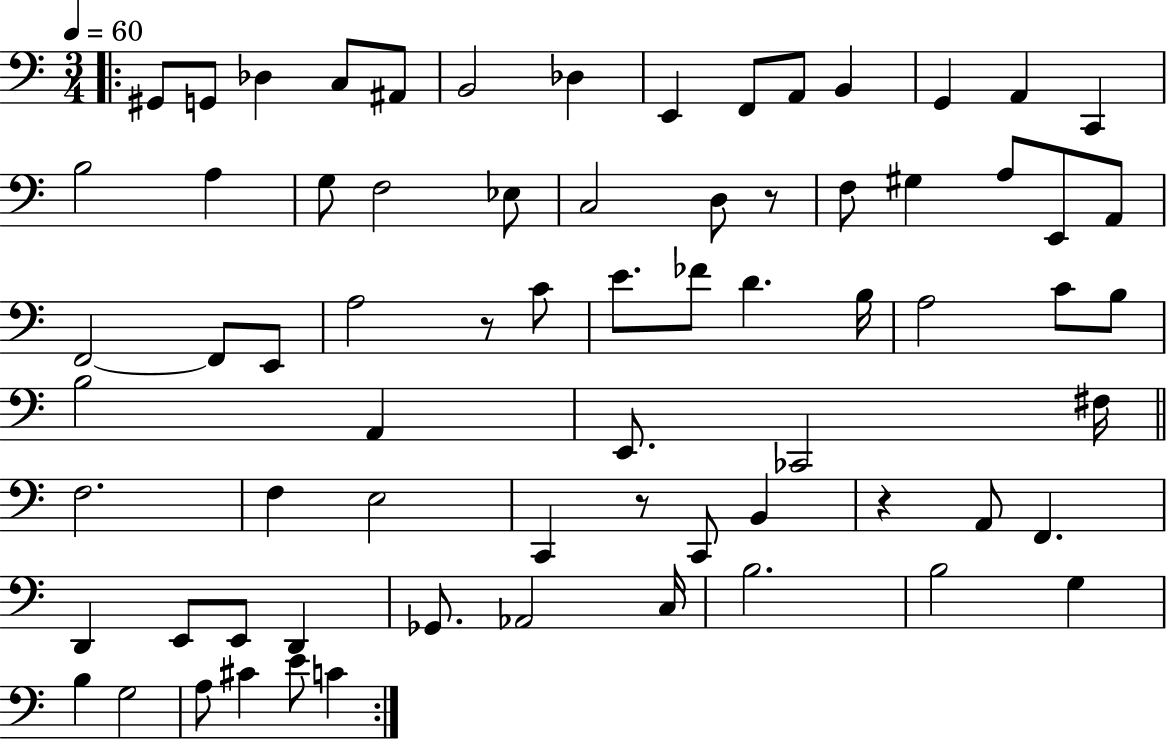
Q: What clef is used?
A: bass